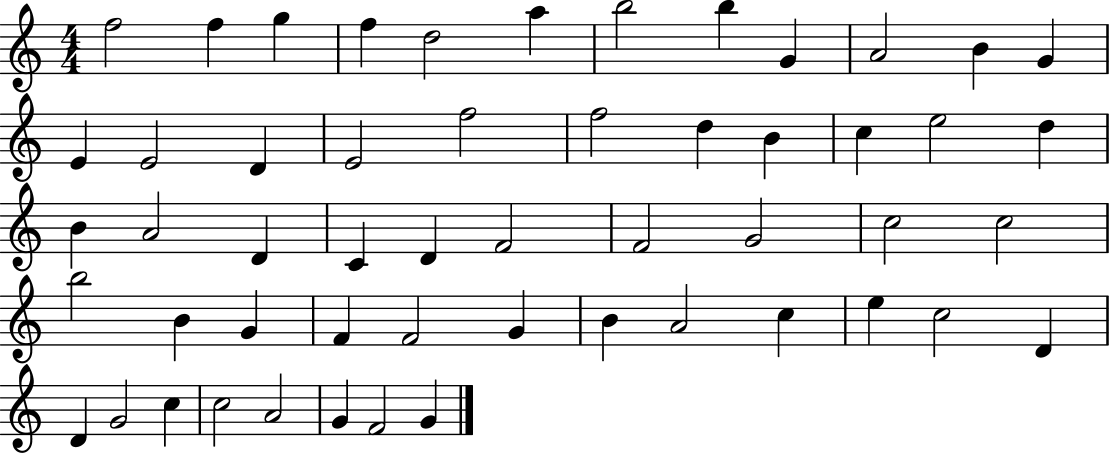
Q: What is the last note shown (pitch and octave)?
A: G4